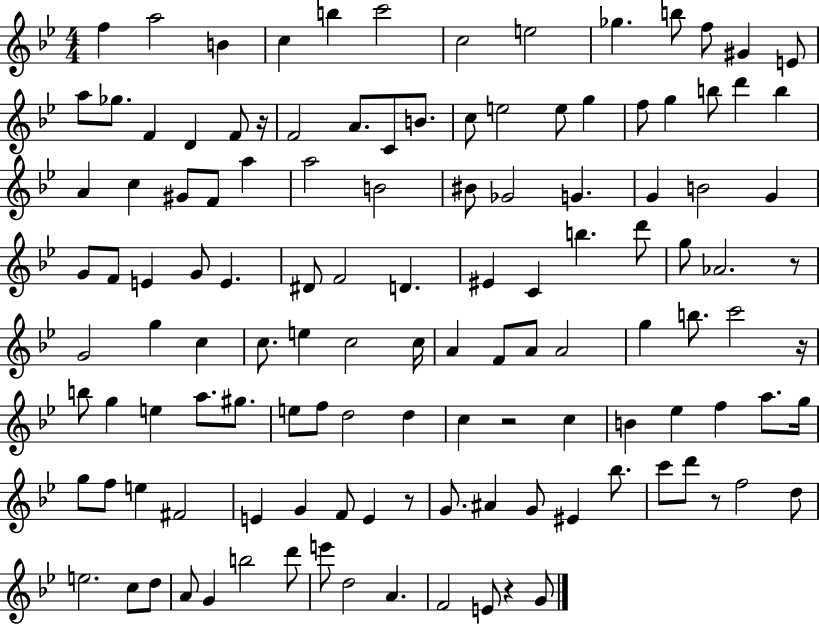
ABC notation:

X:1
T:
M:4/4
L:1/8
K:Bb
f2 a4 =B2 | c2 =b2 c'4 | c4 =e4 | _g3 =b f ^G2 =E |
a _g3/2 F2 D2 F z/2 | F4 A3/2 C =B3/2 | c =e4 =e g2 | f g2 =b d'2 =b2 |
A2 c2 ^G F a2 | a4 =B4 | ^B _G4 =G3 | G2 =B4 G2 |
G F =E2 G =E3 | ^D F4 =D3 | ^E2 C2 =b3 d' | g _A6 z |
G4 g2 c2 | c3/2 =e2 c4 c/2 | A2 F A A4 | g2 =b3/2 c'4 z/2 |
=b g2 =e2 a3/2 ^g3/2 | =e f d4 d2 | c2 z4 c2 | =B2 e2 f2 a3/2 g/2 |
g f =e2 ^F4 | =E2 G2 F =E2 z | G3/2 ^A2 G ^E2 b3/2 | c' d' z f4 d |
=e6 c d | A G2 =b4 d' | =e' d4 A3 | F4 =E z2 G |]